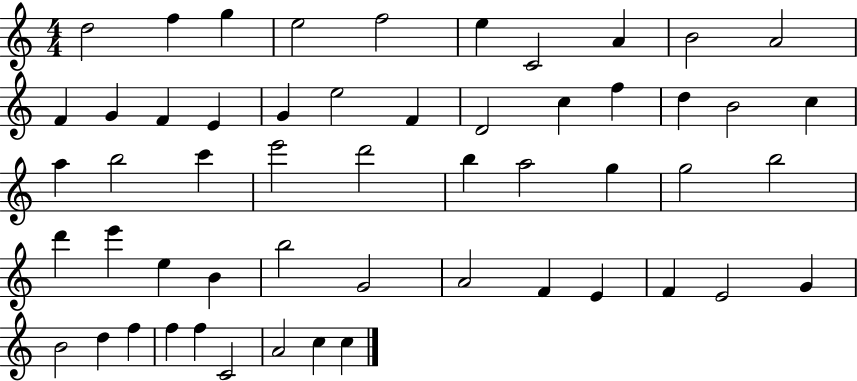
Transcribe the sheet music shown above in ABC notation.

X:1
T:
M:4/4
L:1/8
K:C
d4 f2 g2 | e4 f4 | e2 C4 A2 | B4 A4 |
F2 G2 F2 E2 | G2 e4 F2 | D4 c2 f2 | d2 B4 c2 |
a2 b4 c'2 | e'4 d'4 | b2 a4 g2 | g4 b4 |
d'2 e'2 e2 B2 | b4 G4 | A4 F2 E2 | F2 E4 G2 |
B4 d2 f2 | f2 f2 C4 | A4 c2 c2 |]